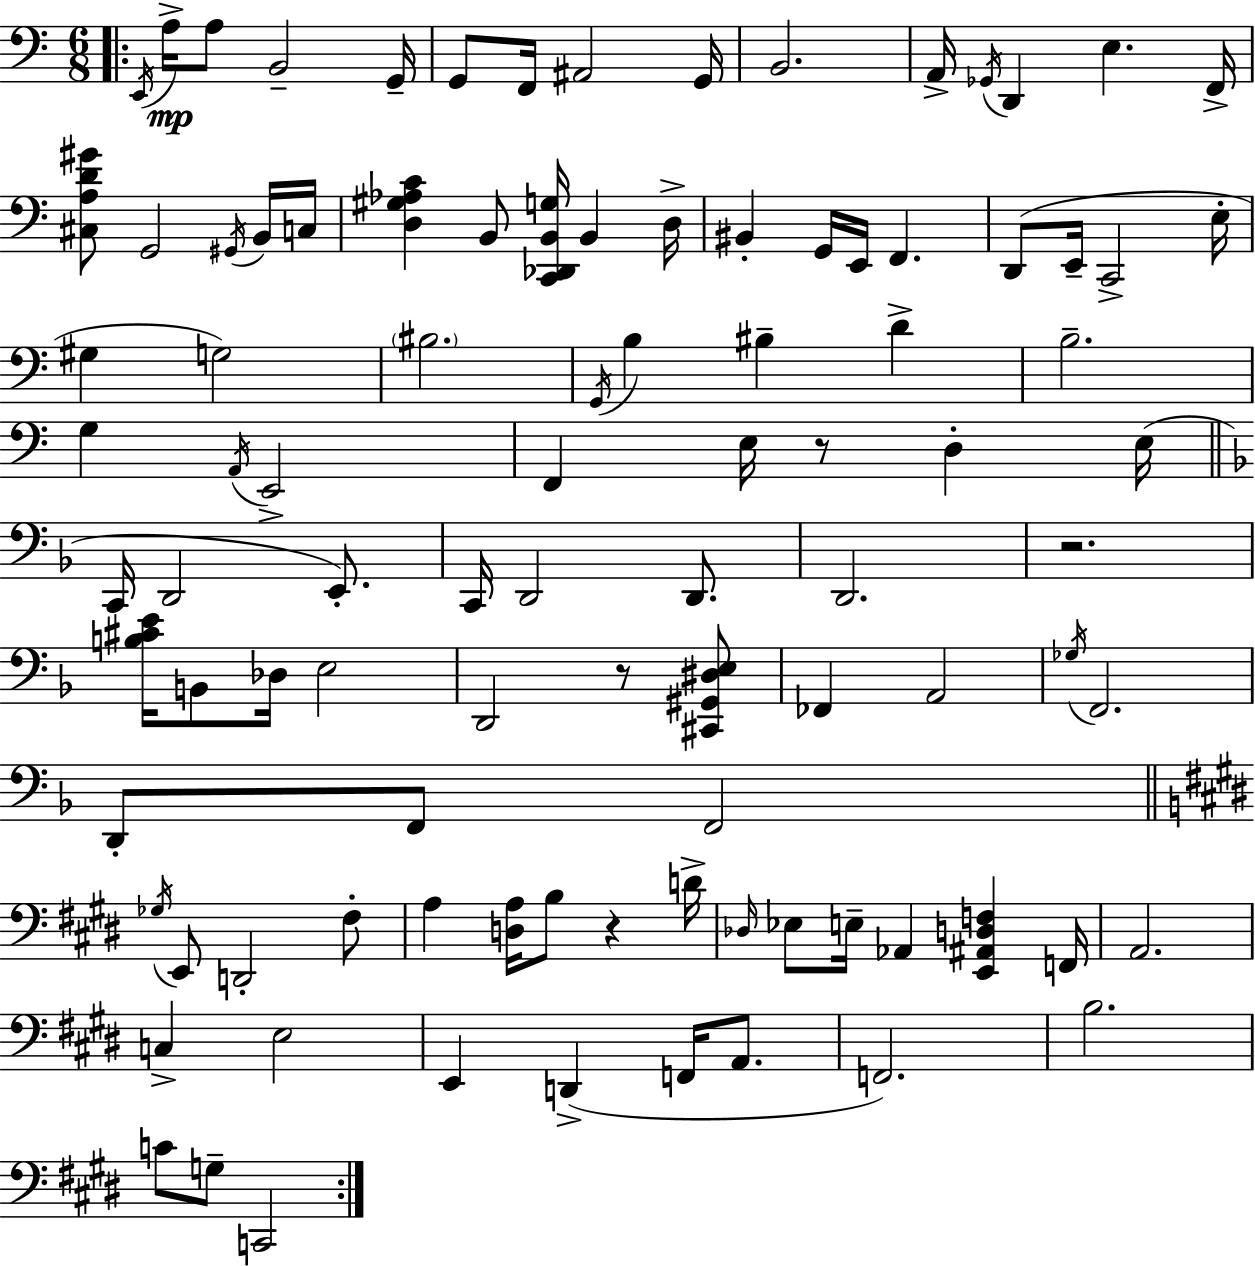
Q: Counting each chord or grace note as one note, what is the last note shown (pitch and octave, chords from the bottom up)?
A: C2